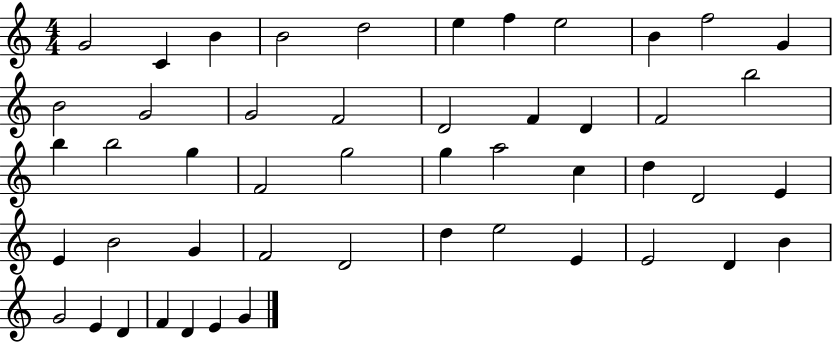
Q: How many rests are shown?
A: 0